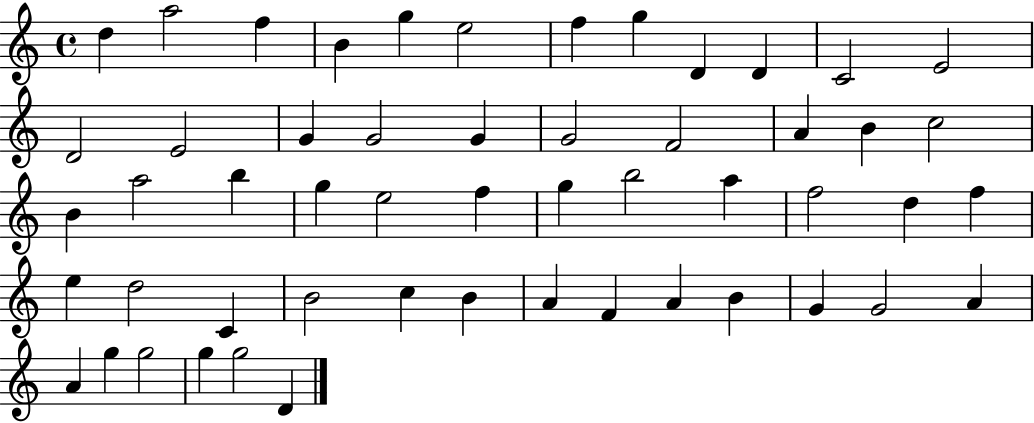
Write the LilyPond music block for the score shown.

{
  \clef treble
  \time 4/4
  \defaultTimeSignature
  \key c \major
  d''4 a''2 f''4 | b'4 g''4 e''2 | f''4 g''4 d'4 d'4 | c'2 e'2 | \break d'2 e'2 | g'4 g'2 g'4 | g'2 f'2 | a'4 b'4 c''2 | \break b'4 a''2 b''4 | g''4 e''2 f''4 | g''4 b''2 a''4 | f''2 d''4 f''4 | \break e''4 d''2 c'4 | b'2 c''4 b'4 | a'4 f'4 a'4 b'4 | g'4 g'2 a'4 | \break a'4 g''4 g''2 | g''4 g''2 d'4 | \bar "|."
}